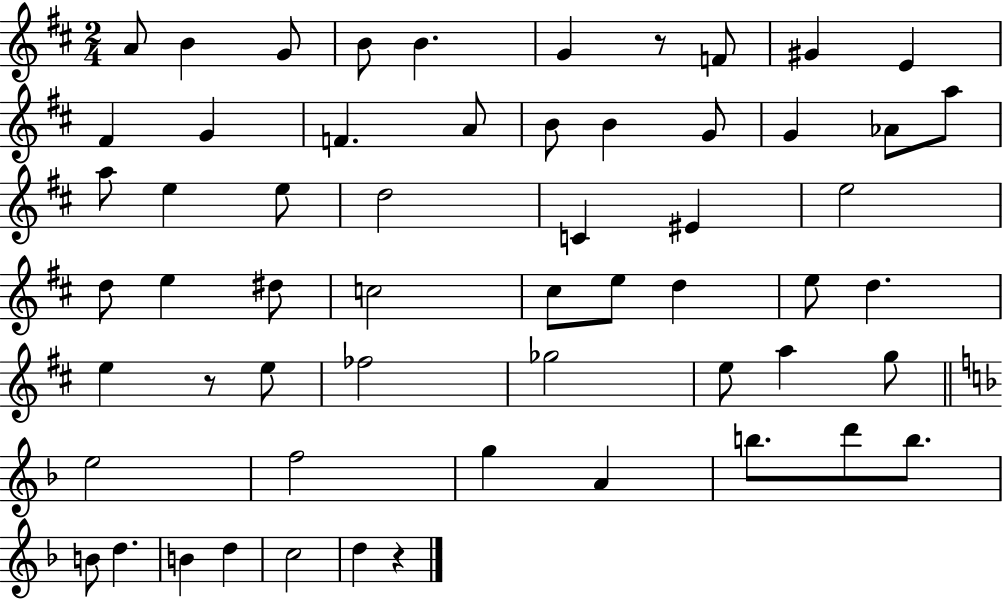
A4/e B4/q G4/e B4/e B4/q. G4/q R/e F4/e G#4/q E4/q F#4/q G4/q F4/q. A4/e B4/e B4/q G4/e G4/q Ab4/e A5/e A5/e E5/q E5/e D5/h C4/q E#4/q E5/h D5/e E5/q D#5/e C5/h C#5/e E5/e D5/q E5/e D5/q. E5/q R/e E5/e Fb5/h Gb5/h E5/e A5/q G5/e E5/h F5/h G5/q A4/q B5/e. D6/e B5/e. B4/e D5/q. B4/q D5/q C5/h D5/q R/q